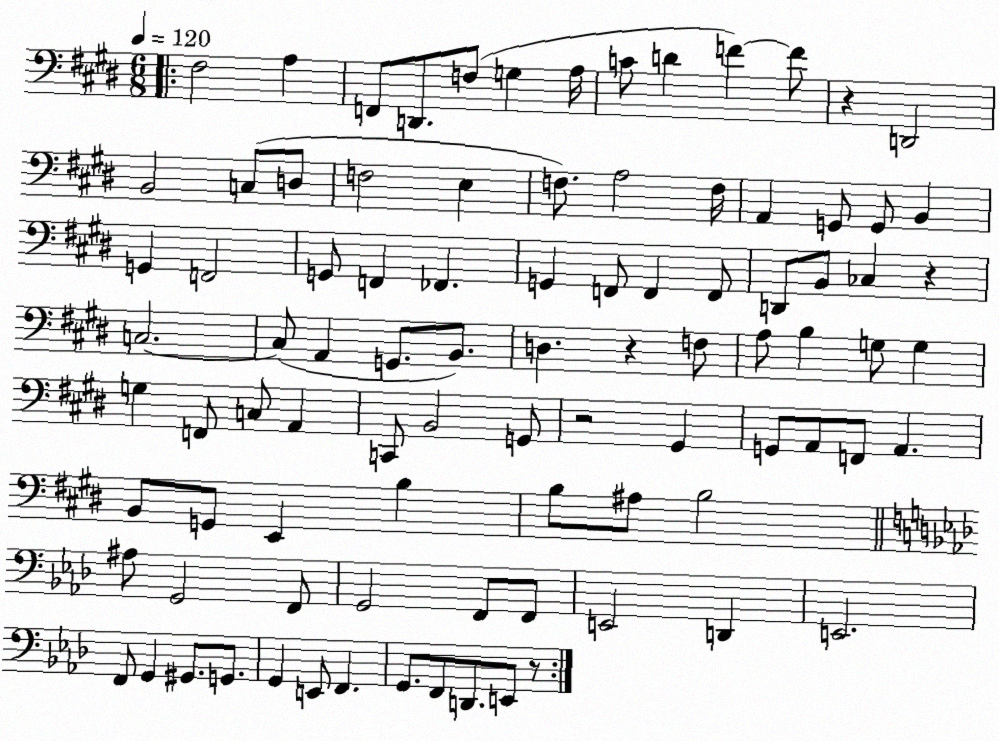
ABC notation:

X:1
T:
M:6/8
L:1/8
Q:1/4=120
K:E clef=bass
|: F,4 A,2 | =F,, =D,,3/2 (=F, =G,2 A,/2 | =C =D2 =F2-) =F | z2 =D,,4 |
B,,4 (=C, =D, | =F,4 E,2 | =F,3/2) A,4 =F,/2 | A,,2 =G,, =G,, B,,2 |
=G,,2 =F,,4 | =G,, =F,,2 _F,,3 | =G,,2 =F,, =F,,2 =F,, | =D,, B,, _C,2 z2 |
=C,6- | (=C, A,,2 =G,,3/2 B,,3/2) | =D,3 z2 =F, | A, B,2 =G, =G,2 |
=G,2 =F,, =C, A,,2 | =C,, B,,4 =G,, | z4 G,,2 | =G,, A,, =F,, A,,3 |
B,, =G,, E,,2 B,2 | B, ^A, B,4 ||
K:Fm clef=bass
^A, G,,4 F,, | G,,4 F,, F,, | =E,,4 =D,,2 | =E,,6 |
F,, G,,2 ^G,,3/2 =G,,3/2 | G,,2 =E,, F,,3 | G,,3/2 F,, =D,,3/2 =E,, z :|